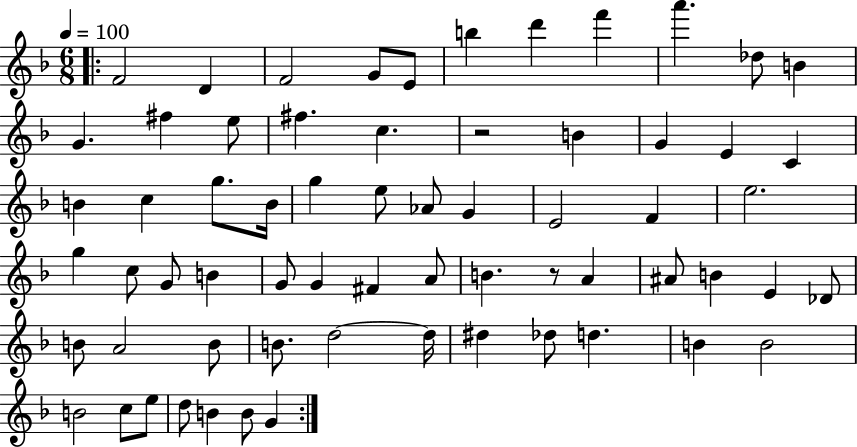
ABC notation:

X:1
T:
M:6/8
L:1/8
Q:1/4=100
K:F
|: F4 D2 | F4 G E | =b2 d'2 f'2 | a'3 _d =B2 |
G3 ^f2 e | ^f3 c3 | z4 =B2 | G2 E2 C2 |
=B2 c2 g3/2 =B/2 | g2 e _A G2 | E4 F2 | e6 |
g2 c G =B2 | G G2 ^F2 A | =B3 z A2 | ^A =B2 E2 _D |
=B A4 =B | =B3/2 d4- d/2 | ^d2 _d =d3 | =B2 =B4 |
=B4 c e | d =B2 =B G2 :|